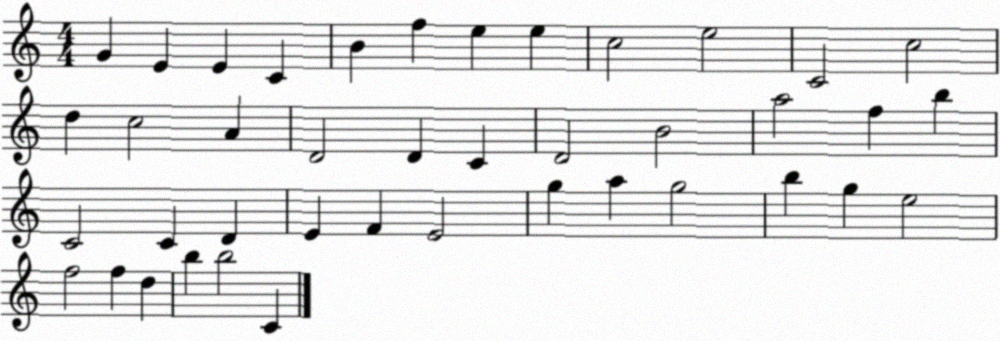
X:1
T:
M:4/4
L:1/8
K:C
G2 E2 E2 C2 | B2 f2 e2 e2 | c4 e4 | C4 c4 |
d2 c4 A2 | D4 D2 C2 | D4 B4 | a4 f2 b2 |
C4 C2 D2 | E2 F2 E4 | g2 a2 g4 | b2 g2 e4 |
f4 f2 d2 | b2 b4 C2 |]